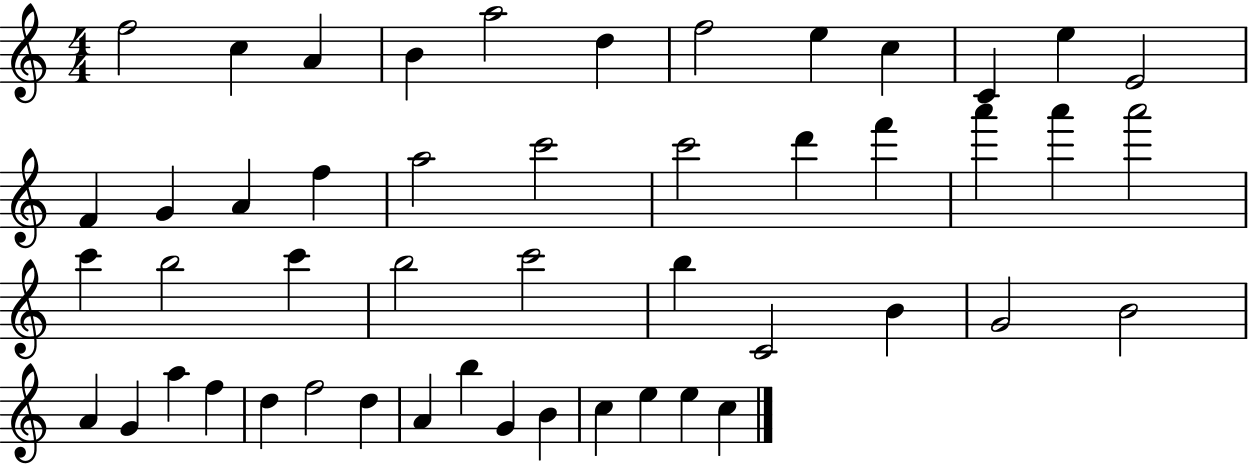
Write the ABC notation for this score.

X:1
T:
M:4/4
L:1/8
K:C
f4 c2 A2 | B2 a4 d2 | f4 e2 c2 | C2 e2 E4 |
F2 G2 A2 f2 | a4 c'4 | c'4 d'2 f'2 | a'2 a'2 a'4 |
c'2 b4 c'2 | b4 c'4 | b2 C4 B2 | G4 B4 |
A2 G2 a2 f2 | d2 f4 d2 | A2 b2 G2 B2 | c2 e2 e2 c2 |]